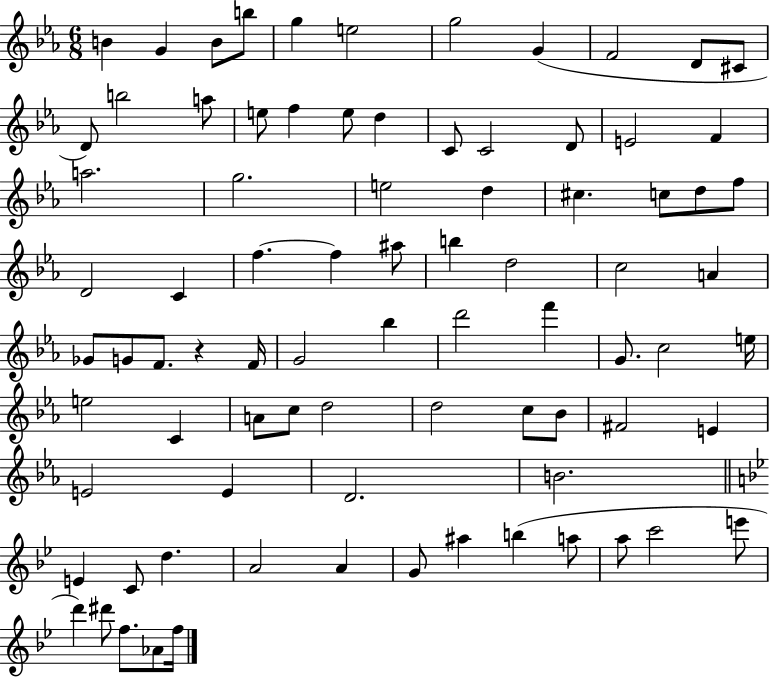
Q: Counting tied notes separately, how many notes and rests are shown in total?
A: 83